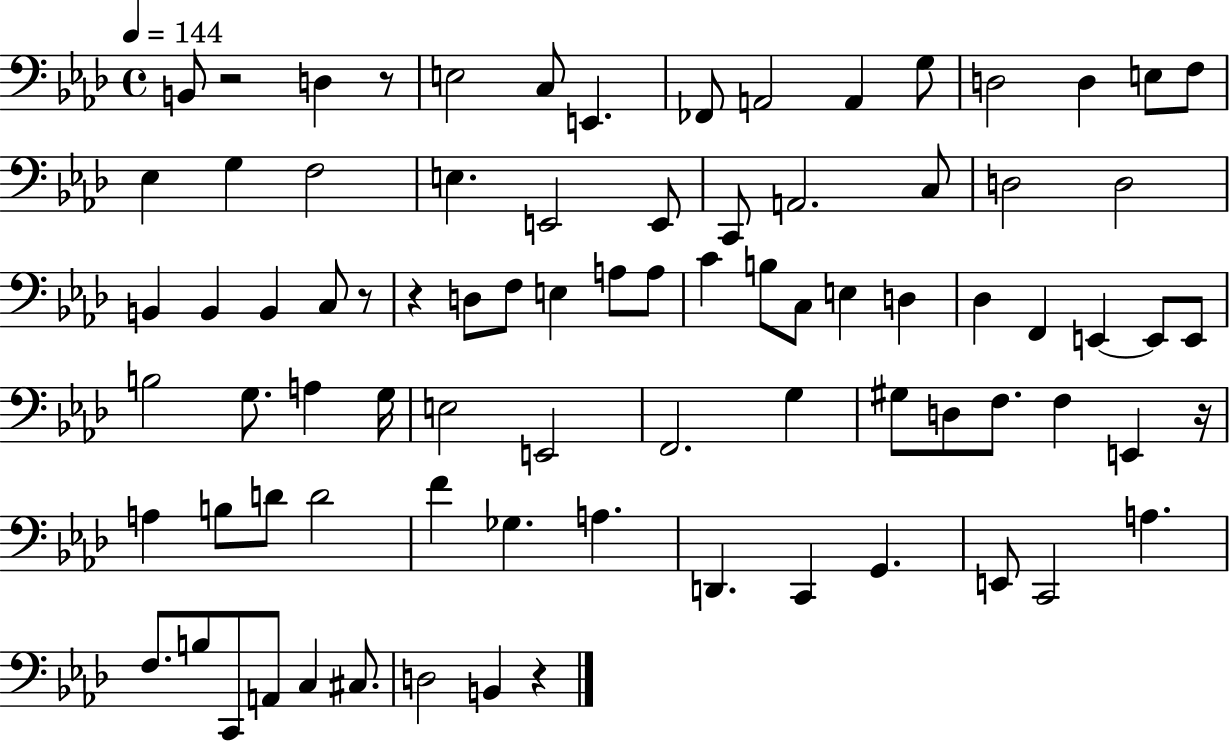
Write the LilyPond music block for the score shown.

{
  \clef bass
  \time 4/4
  \defaultTimeSignature
  \key aes \major
  \tempo 4 = 144
  b,8 r2 d4 r8 | e2 c8 e,4. | fes,8 a,2 a,4 g8 | d2 d4 e8 f8 | \break ees4 g4 f2 | e4. e,2 e,8 | c,8 a,2. c8 | d2 d2 | \break b,4 b,4 b,4 c8 r8 | r4 d8 f8 e4 a8 a8 | c'4 b8 c8 e4 d4 | des4 f,4 e,4~ e,8 e,8 | \break b2 g8. a4 g16 | e2 e,2 | f,2. g4 | gis8 d8 f8. f4 e,4 r16 | \break a4 b8 d'8 d'2 | f'4 ges4. a4. | d,4. c,4 g,4. | e,8 c,2 a4. | \break f8. b8 c,8 a,8 c4 cis8. | d2 b,4 r4 | \bar "|."
}